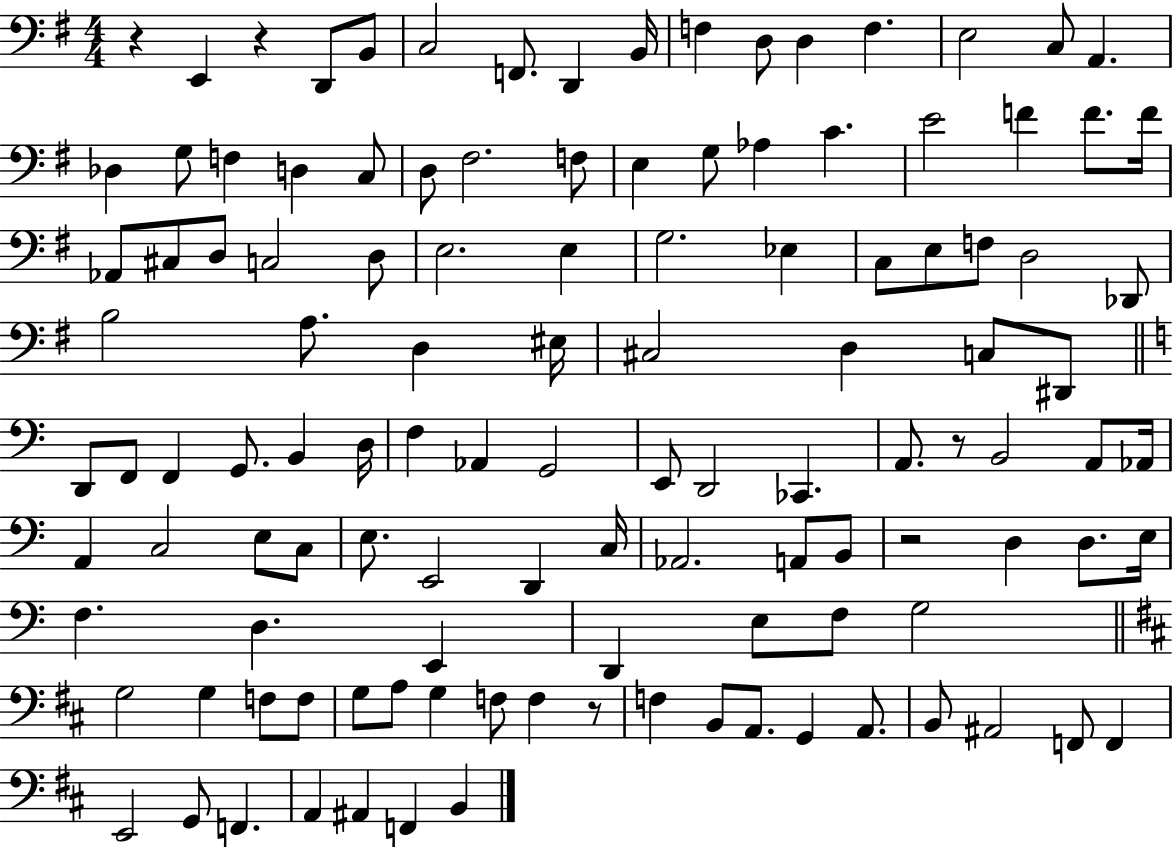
{
  \clef bass
  \numericTimeSignature
  \time 4/4
  \key g \major
  r4 e,4 r4 d,8 b,8 | c2 f,8. d,4 b,16 | f4 d8 d4 f4. | e2 c8 a,4. | \break des4 g8 f4 d4 c8 | d8 fis2. f8 | e4 g8 aes4 c'4. | e'2 f'4 f'8. f'16 | \break aes,8 cis8 d8 c2 d8 | e2. e4 | g2. ees4 | c8 e8 f8 d2 des,8 | \break b2 a8. d4 eis16 | cis2 d4 c8 dis,8 | \bar "||" \break \key a \minor d,8 f,8 f,4 g,8. b,4 d16 | f4 aes,4 g,2 | e,8 d,2 ces,4. | a,8. r8 b,2 a,8 aes,16 | \break a,4 c2 e8 c8 | e8. e,2 d,4 c16 | aes,2. a,8 b,8 | r2 d4 d8. e16 | \break f4. d4. e,4 | d,4 e8 f8 g2 | \bar "||" \break \key d \major g2 g4 f8 f8 | g8 a8 g4 f8 f4 r8 | f4 b,8 a,8. g,4 a,8. | b,8 ais,2 f,8 f,4 | \break e,2 g,8 f,4. | a,4 ais,4 f,4 b,4 | \bar "|."
}